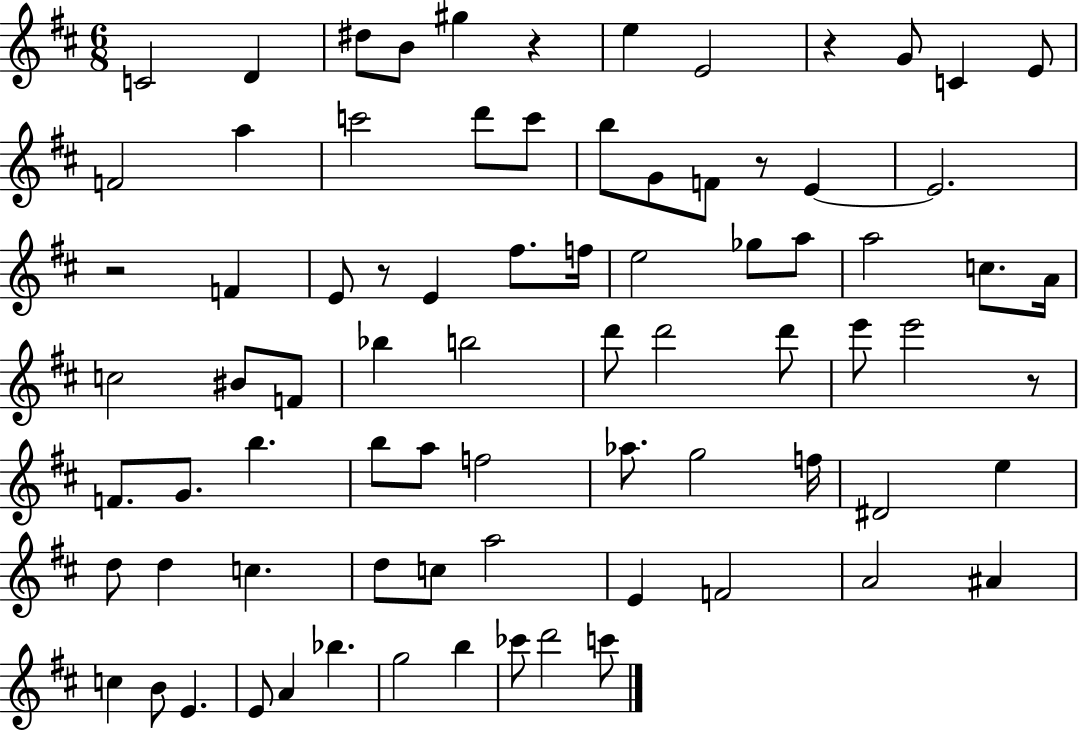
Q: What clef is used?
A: treble